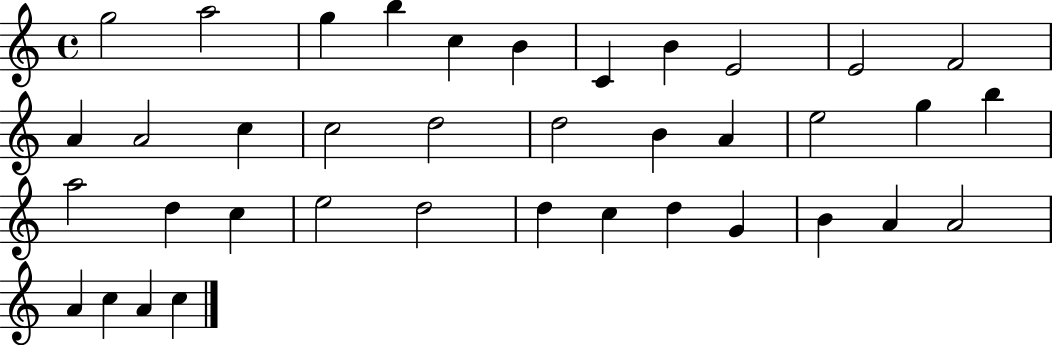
{
  \clef treble
  \time 4/4
  \defaultTimeSignature
  \key c \major
  g''2 a''2 | g''4 b''4 c''4 b'4 | c'4 b'4 e'2 | e'2 f'2 | \break a'4 a'2 c''4 | c''2 d''2 | d''2 b'4 a'4 | e''2 g''4 b''4 | \break a''2 d''4 c''4 | e''2 d''2 | d''4 c''4 d''4 g'4 | b'4 a'4 a'2 | \break a'4 c''4 a'4 c''4 | \bar "|."
}